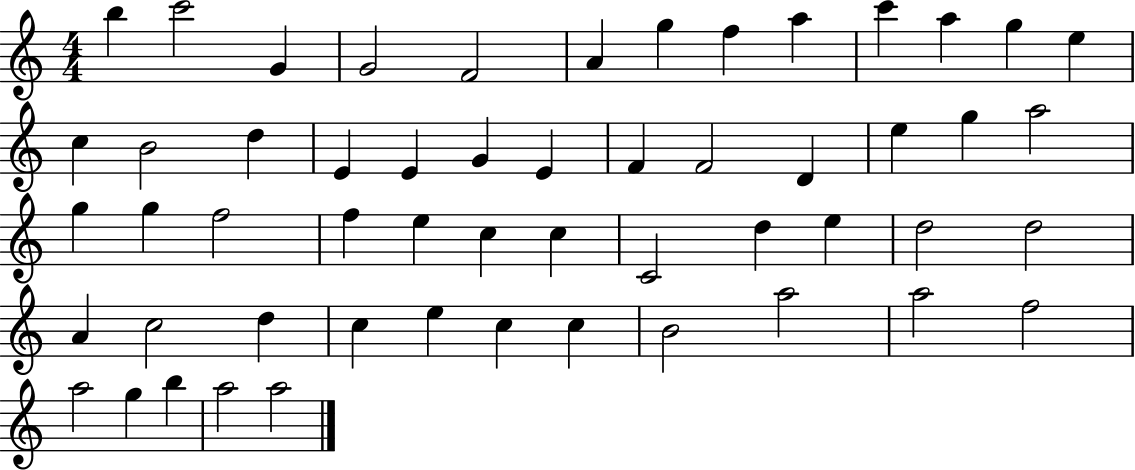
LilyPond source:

{
  \clef treble
  \numericTimeSignature
  \time 4/4
  \key c \major
  b''4 c'''2 g'4 | g'2 f'2 | a'4 g''4 f''4 a''4 | c'''4 a''4 g''4 e''4 | \break c''4 b'2 d''4 | e'4 e'4 g'4 e'4 | f'4 f'2 d'4 | e''4 g''4 a''2 | \break g''4 g''4 f''2 | f''4 e''4 c''4 c''4 | c'2 d''4 e''4 | d''2 d''2 | \break a'4 c''2 d''4 | c''4 e''4 c''4 c''4 | b'2 a''2 | a''2 f''2 | \break a''2 g''4 b''4 | a''2 a''2 | \bar "|."
}